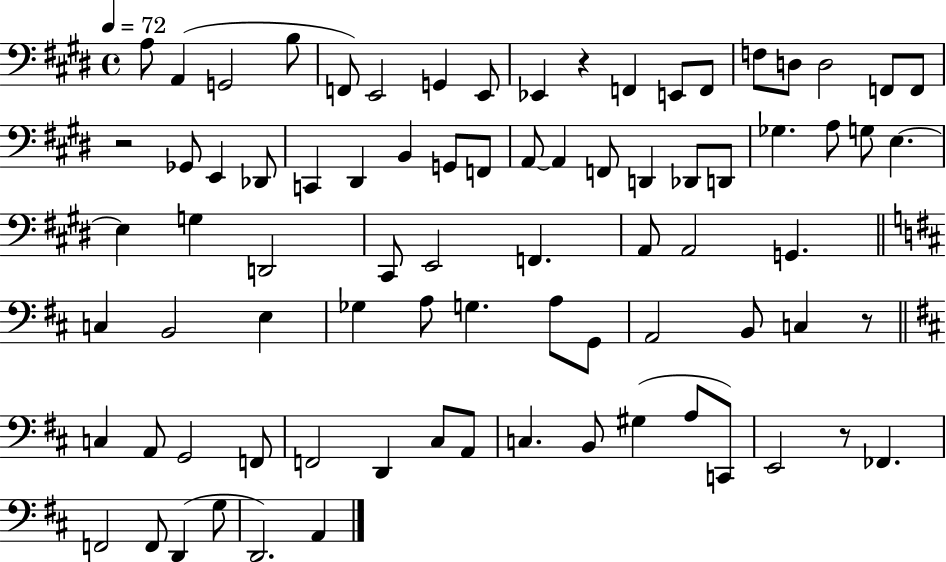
{
  \clef bass
  \time 4/4
  \defaultTimeSignature
  \key e \major
  \tempo 4 = 72
  a8 a,4( g,2 b8 | f,8) e,2 g,4 e,8 | ees,4 r4 f,4 e,8 f,8 | f8 d8 d2 f,8 f,8 | \break r2 ges,8 e,4 des,8 | c,4 dis,4 b,4 g,8 f,8 | a,8~ a,4 f,8 d,4 des,8 d,8 | ges4. a8 g8 e4.~ | \break e4 g4 d,2 | cis,8 e,2 f,4. | a,8 a,2 g,4. | \bar "||" \break \key d \major c4 b,2 e4 | ges4 a8 g4. a8 g,8 | a,2 b,8 c4 r8 | \bar "||" \break \key b \minor c4 a,8 g,2 f,8 | f,2 d,4 cis8 a,8 | c4. b,8 gis4( a8 c,8) | e,2 r8 fes,4. | \break f,2 f,8 d,4( g8 | d,2.) a,4 | \bar "|."
}